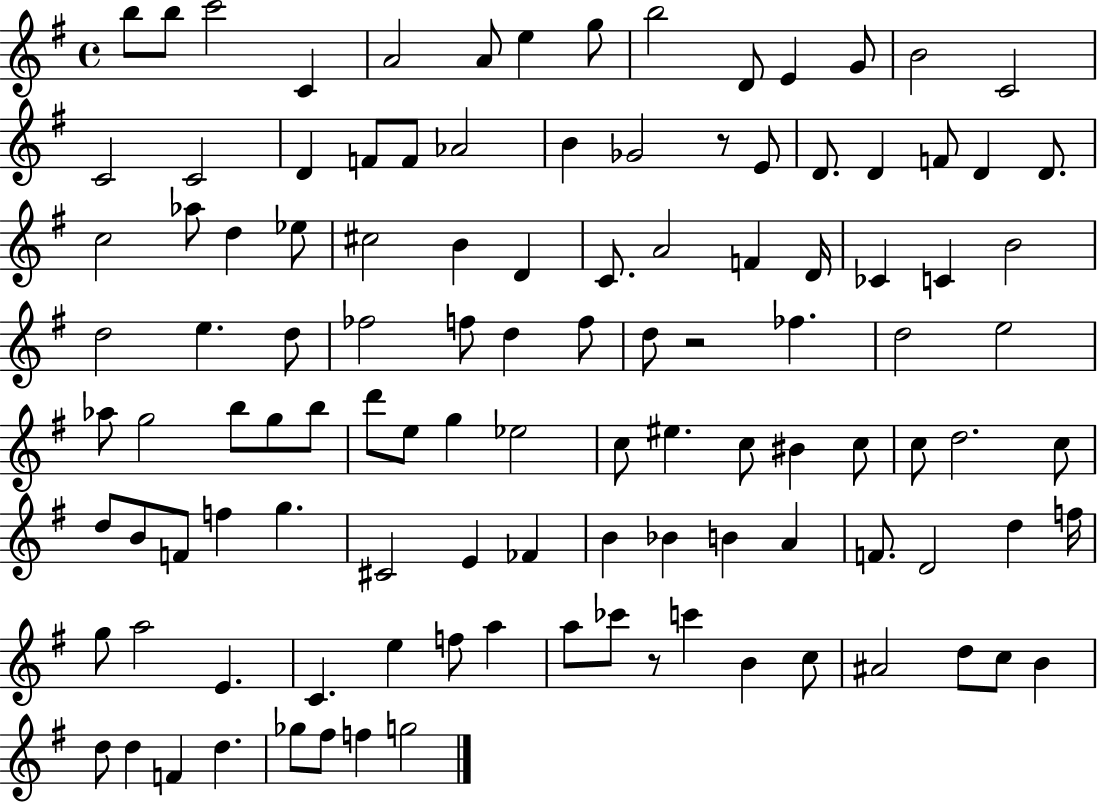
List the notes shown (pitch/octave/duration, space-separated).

B5/e B5/e C6/h C4/q A4/h A4/e E5/q G5/e B5/h D4/e E4/q G4/e B4/h C4/h C4/h C4/h D4/q F4/e F4/e Ab4/h B4/q Gb4/h R/e E4/e D4/e. D4/q F4/e D4/q D4/e. C5/h Ab5/e D5/q Eb5/e C#5/h B4/q D4/q C4/e. A4/h F4/q D4/s Cb4/q C4/q B4/h D5/h E5/q. D5/e Fb5/h F5/e D5/q F5/e D5/e R/h Fb5/q. D5/h E5/h Ab5/e G5/h B5/e G5/e B5/e D6/e E5/e G5/q Eb5/h C5/e E#5/q. C5/e B#4/q C5/e C5/e D5/h. C5/e D5/e B4/e F4/e F5/q G5/q. C#4/h E4/q Fb4/q B4/q Bb4/q B4/q A4/q F4/e. D4/h D5/q F5/s G5/e A5/h E4/q. C4/q. E5/q F5/e A5/q A5/e Cb6/e R/e C6/q B4/q C5/e A#4/h D5/e C5/e B4/q D5/e D5/q F4/q D5/q. Gb5/e F#5/e F5/q G5/h